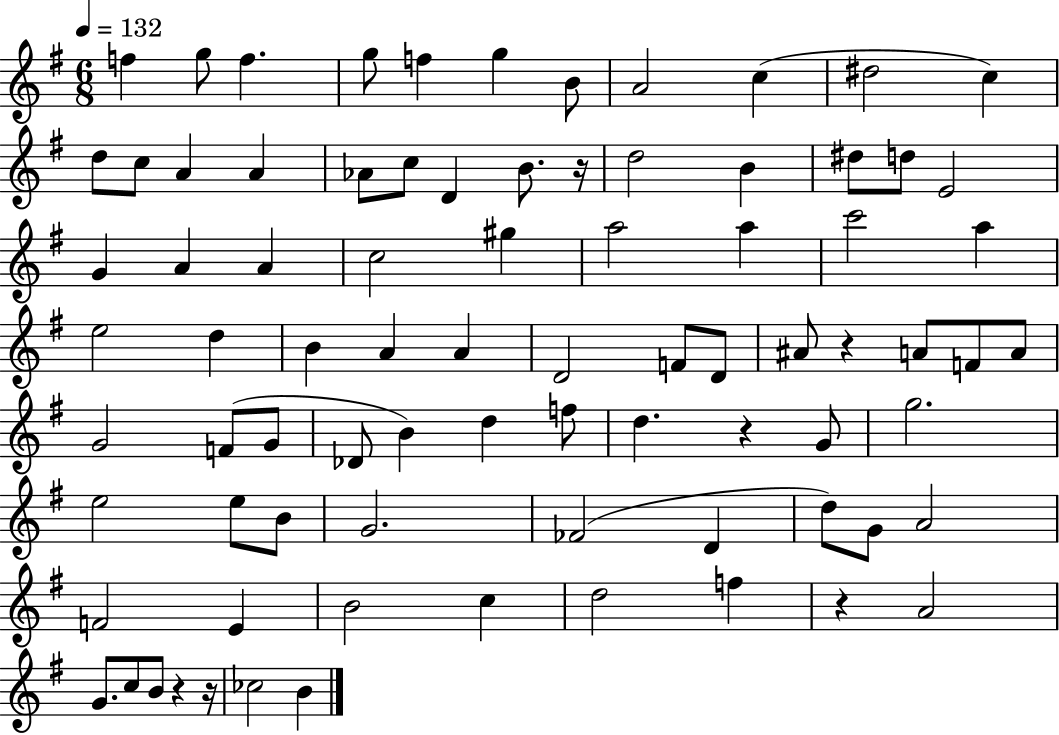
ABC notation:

X:1
T:
M:6/8
L:1/8
Q:1/4=132
K:G
=f2 g =f3 | g =f2 g2 B | A4 (c2 | ^d4 c2) |
d c A2 A2 | _A c D2 B3/2 z/2 | d4 B2 | ^d =d E4 |
G2 A2 A2 | c4 ^g2 | a4 a2 | c'4 a2 |
e4 d2 | B2 A2 A2 | D4 =F D | ^A z2 =A =F =A |
G4 (=F G | _D B2) =d2 =f | d3 z2 G | g6 |
e4 e B | G6 | (_F4 D2 | d) G A4 |
=F4 E2 | B4 c2 | d4 =f2 | z2 A4 |
G3/2 c B z2 z/2 | _c4 B2 |]